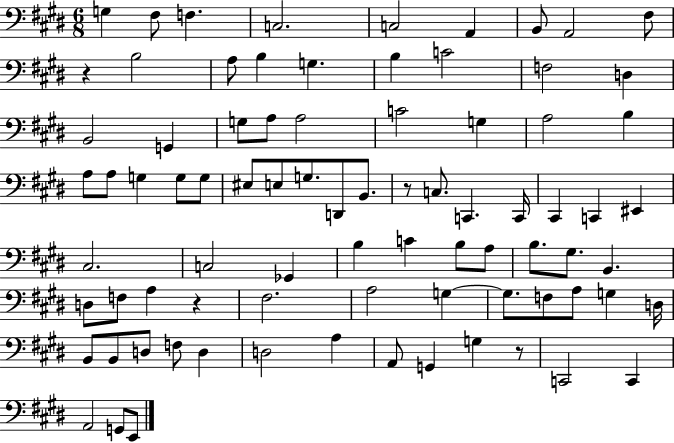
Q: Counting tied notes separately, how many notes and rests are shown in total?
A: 82